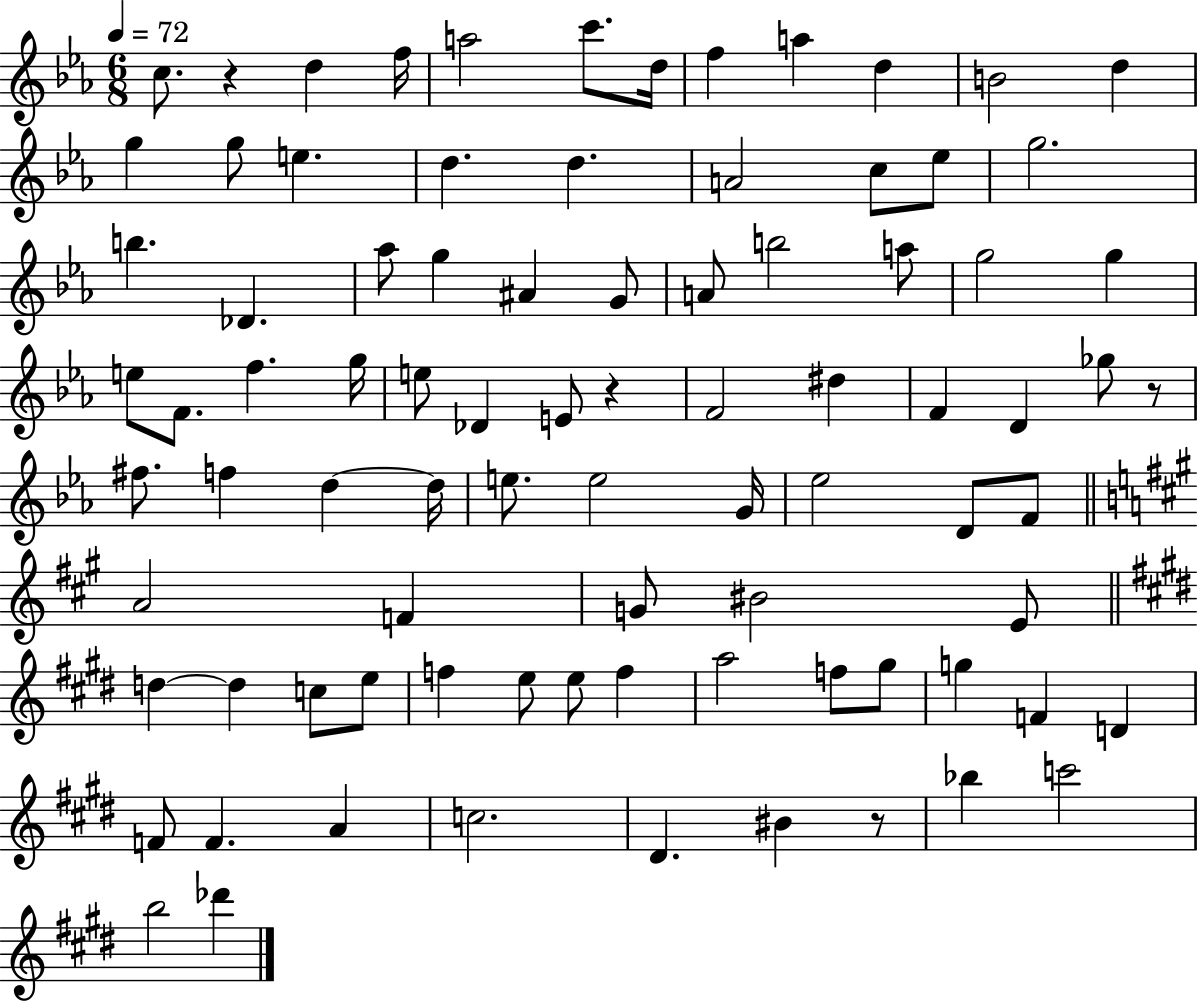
X:1
T:
M:6/8
L:1/8
Q:1/4=72
K:Eb
c3/2 z2 d2 f/2 | =a4 c'3/2 d/2 | f2 =a2 d2 | =B4 d2 |
g2 g =e3 | d3 d3 | =A4 c e | g6 |
=b3 _D3 | a g2 ^A2 G | =A =b4 =a | g4 g2 |
=e F3/2 f3 g/2 | =e _D2 =E z2 | F4 ^d2 | F2 D2 _g z |
^f3/2 =f2 d2- d/2 | =e3/2 =e4 G/2 | e4 D F ||
K:A
A4 =F2 | =G ^B4 E ||
K:E
=d2- =d2 =c e | =f2 e e =f2 | a4 =f g | =g2 =F2 =D2 |
=F =F3 A2 | =c6 | D3 ^B2 z | _b2 =c'4 |
b4 _d'2 |]